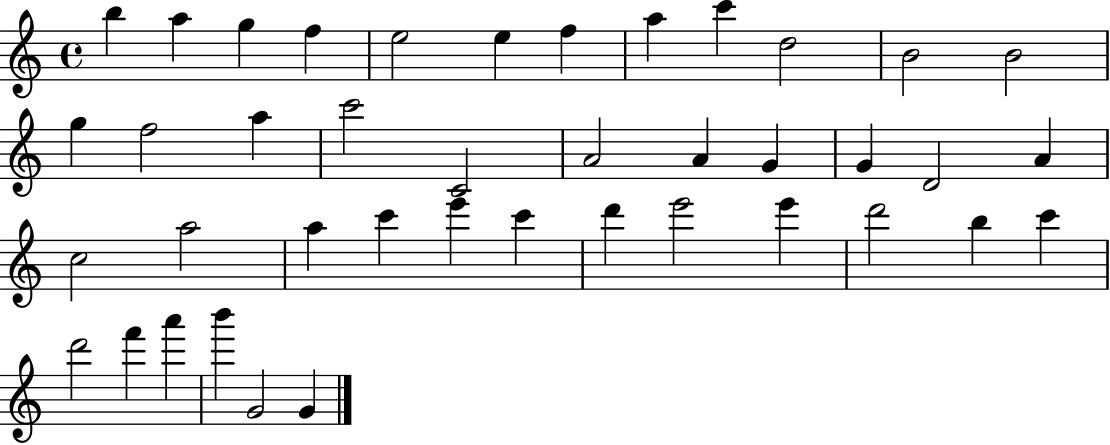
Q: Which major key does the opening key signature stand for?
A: C major